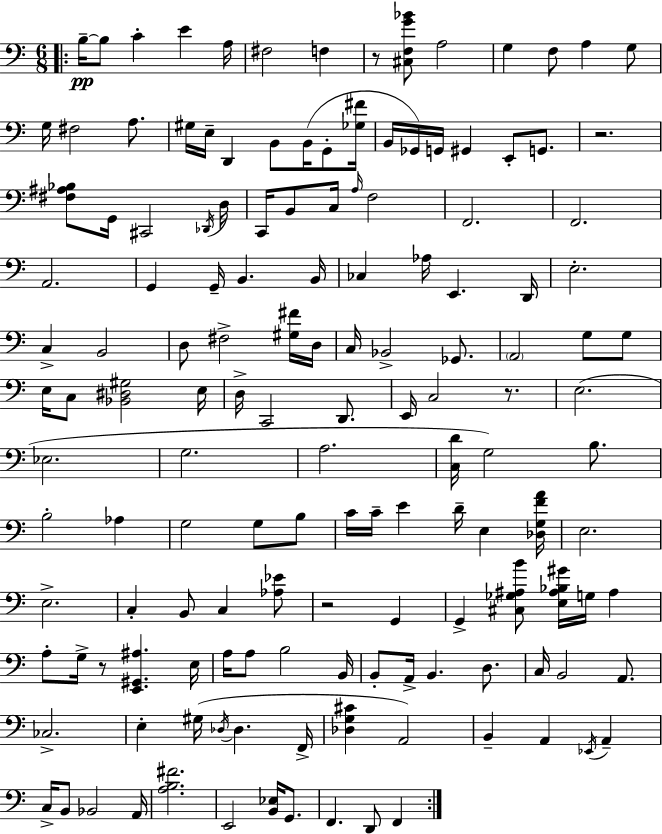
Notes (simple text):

B3/s B3/e C4/q E4/q A3/s F#3/h F3/q R/e [C#3,F3,G4,Bb4]/e A3/h G3/q F3/e A3/q G3/e G3/s F#3/h A3/e. G#3/s E3/s D2/q B2/e B2/s G2/e [Gb3,F#4]/s B2/s Gb2/s G2/s G#2/q E2/e G2/e. R/h. [F#3,A#3,Bb3]/e G2/s C#2/h {Db2/s} D3/s C2/s B2/e C3/s {A3/s} F3/h F2/h. F2/h. A2/h. G2/q G2/s B2/q. B2/s Cb3/q Ab3/s E2/q. D2/s E3/h. C3/q B2/h D3/e F#3/h [G#3,F#4]/s D3/s C3/s Bb2/h Gb2/e. A2/h G3/e G3/e E3/s C3/e [Bb2,D#3,G#3]/h E3/s D3/s C2/h D2/e. E2/s C3/h R/e. E3/h. Eb3/h. G3/h. A3/h. [C3,D4]/s G3/h B3/e. B3/h Ab3/q G3/h G3/e B3/e C4/s C4/s E4/q D4/s E3/q [Db3,G3,F4,A4]/s E3/h. E3/h. C3/q B2/e C3/q [Ab3,Eb4]/e R/h G2/q G2/q [C#3,Gb3,A#3,B4]/e [E3,A#3,Bb3,G#4]/s G3/s A#3/q A3/e G3/s R/e [E2,G#2,A#3]/q. E3/s A3/s A3/e B3/h B2/s B2/e A2/s B2/q. D3/e. C3/s B2/h A2/e. Cb3/h. E3/q G#3/s {Db3/s} Db3/q. F2/s [Db3,G3,C#4]/q A2/h B2/q A2/q {Eb2/s} A2/q C3/s B2/e Bb2/h A2/s [A3,B3,F#4]/h. E2/h [B2,Eb3]/s G2/e. F2/q. D2/e F2/q